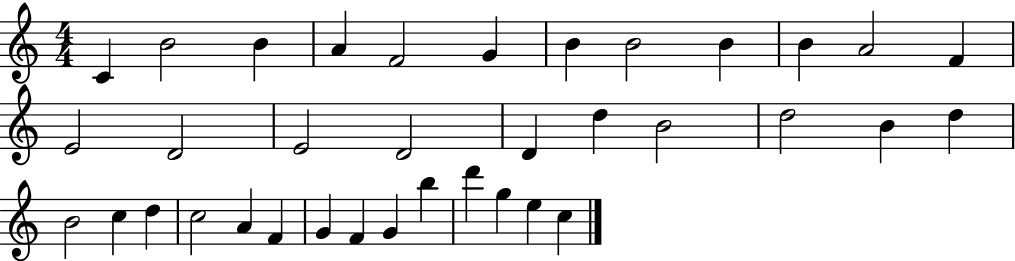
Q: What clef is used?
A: treble